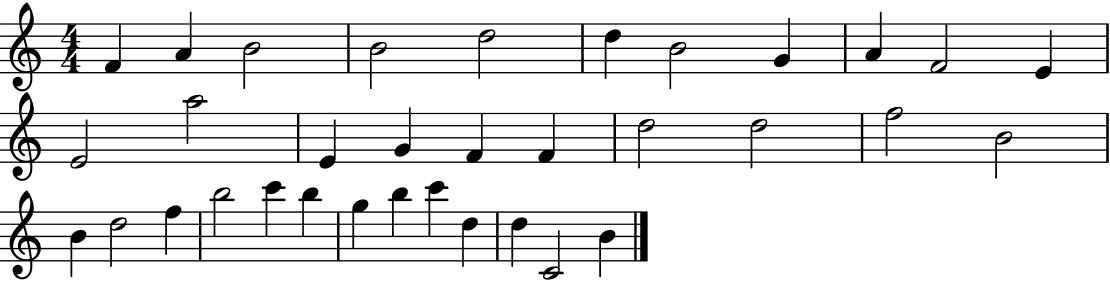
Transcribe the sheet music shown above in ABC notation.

X:1
T:
M:4/4
L:1/8
K:C
F2 A2 B4 | B4 d4 | d2 B4 G2 | A2 F4 E2 |
E4 a4 | E2 G2 F2 F2 | d4 d4 | f4 B4 |
B2 d4 f2 | b4 c'2 b2 | g2 b2 c'2 d2 | d2 C4 B2 |]